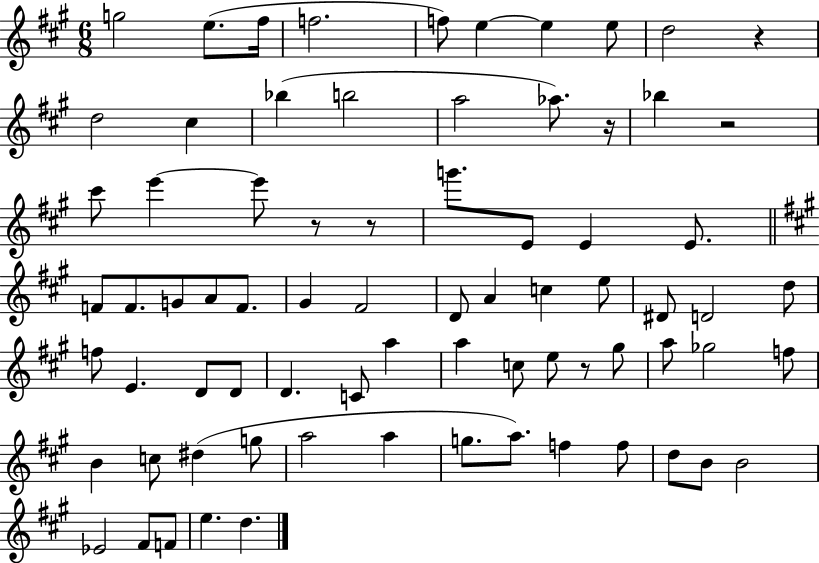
G5/h E5/e. F#5/s F5/h. F5/e E5/q E5/q E5/e D5/h R/q D5/h C#5/q Bb5/q B5/h A5/h Ab5/e. R/s Bb5/q R/h C#6/e E6/q E6/e R/e R/e G6/e. E4/e E4/q E4/e. F4/e F4/e. G4/e A4/e F4/e. G#4/q F#4/h D4/e A4/q C5/q E5/e D#4/e D4/h D5/e F5/e E4/q. D4/e D4/e D4/q. C4/e A5/q A5/q C5/e E5/e R/e G#5/e A5/e Gb5/h F5/e B4/q C5/e D#5/q G5/e A5/h A5/q G5/e. A5/e. F5/q F5/e D5/e B4/e B4/h Eb4/h F#4/e F4/e E5/q. D5/q.